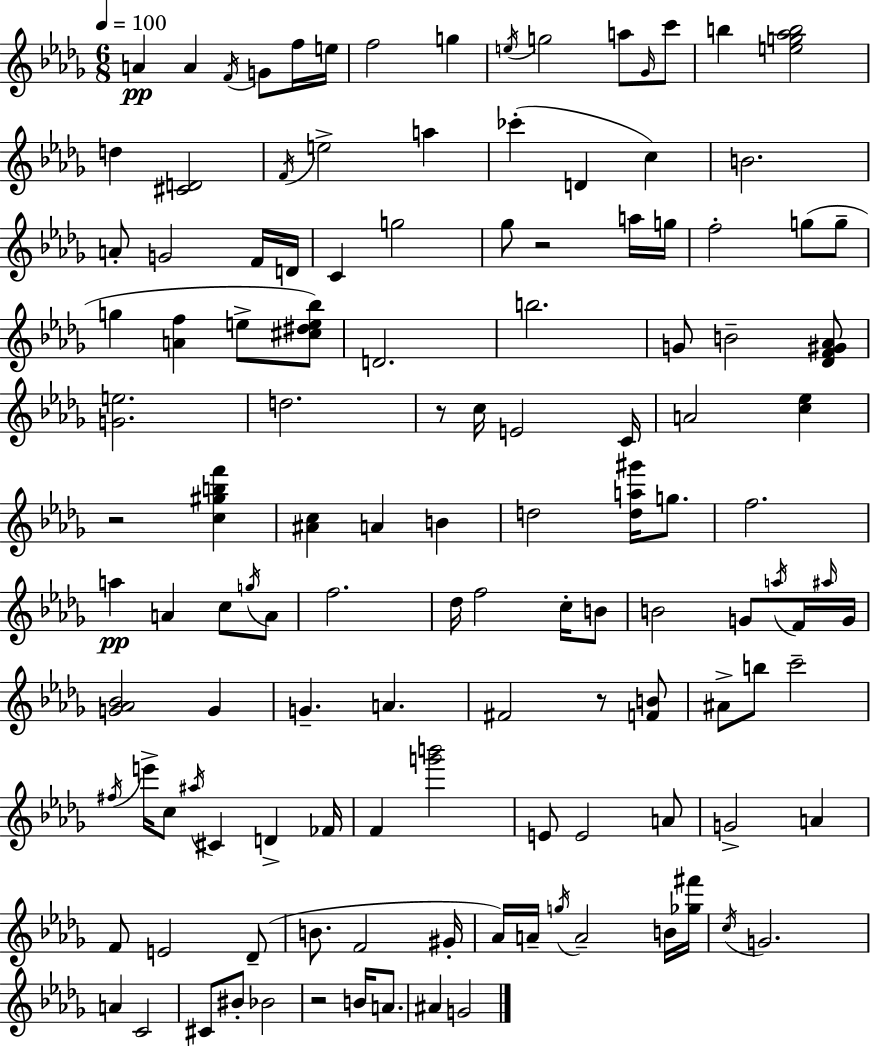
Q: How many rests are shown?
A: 5